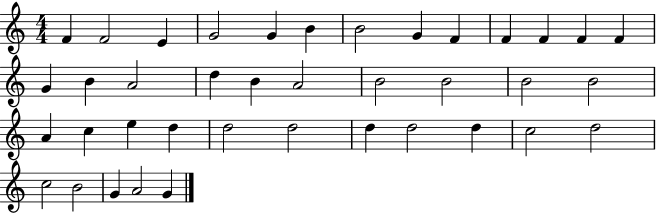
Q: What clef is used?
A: treble